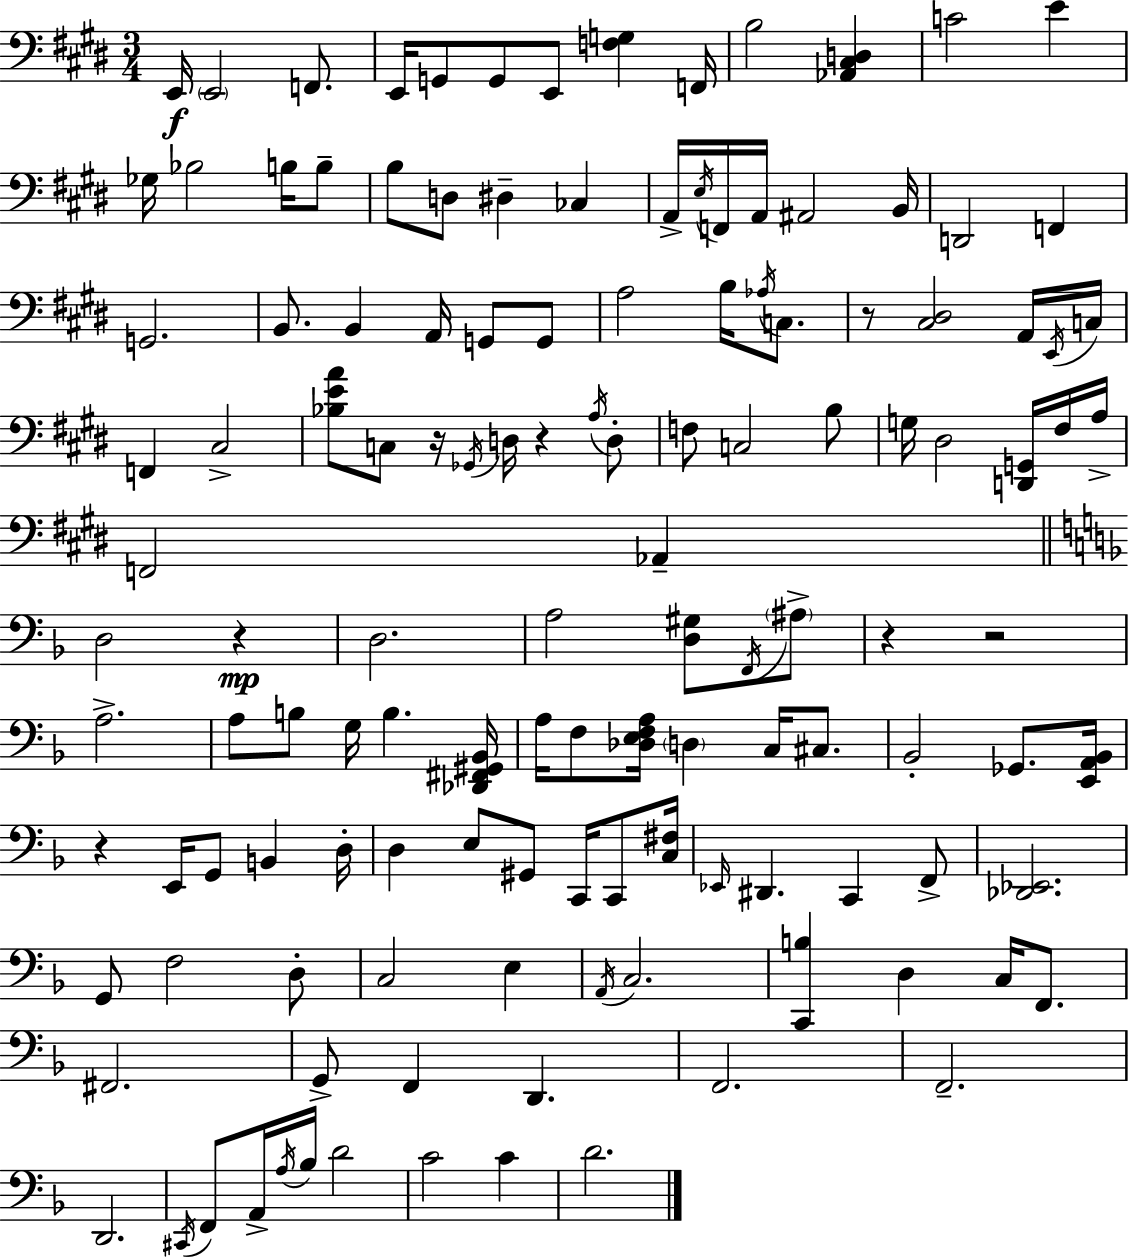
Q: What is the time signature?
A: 3/4